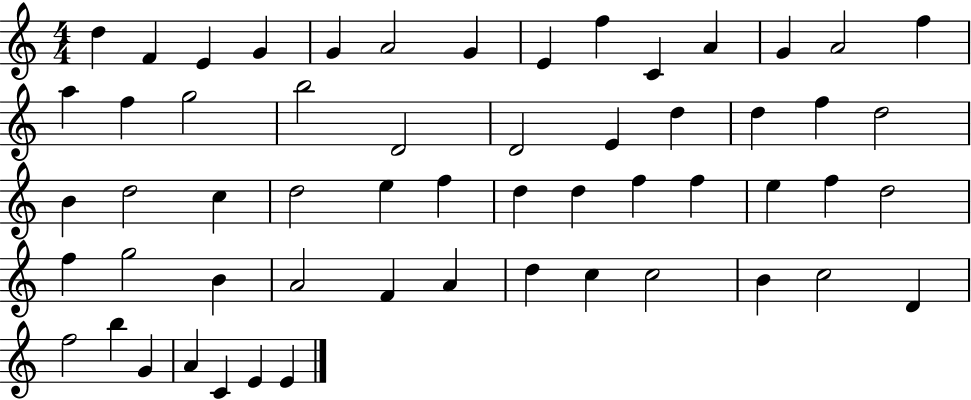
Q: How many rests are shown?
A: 0